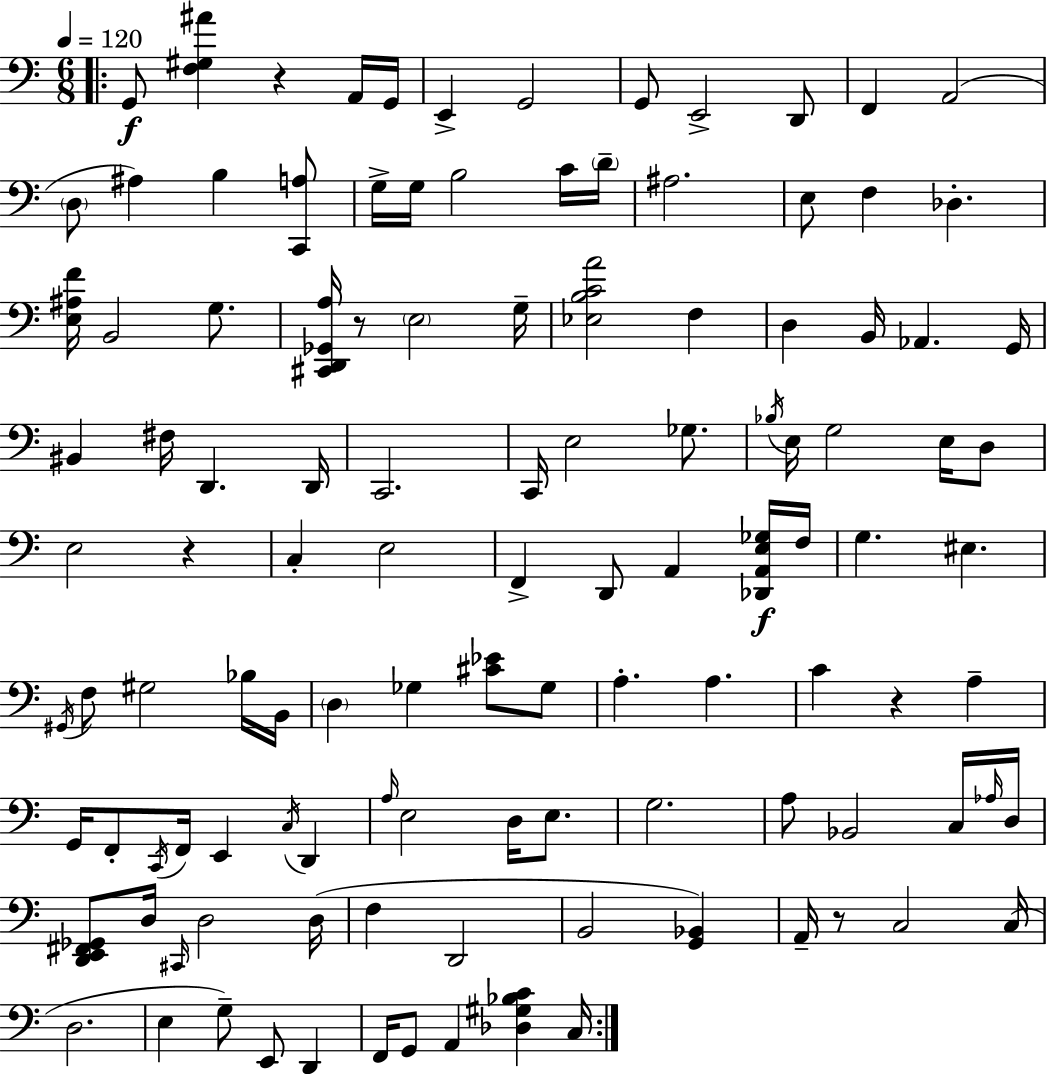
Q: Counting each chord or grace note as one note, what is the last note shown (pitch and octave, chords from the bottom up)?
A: C3